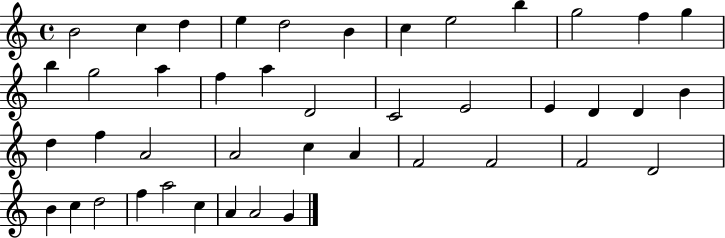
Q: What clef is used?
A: treble